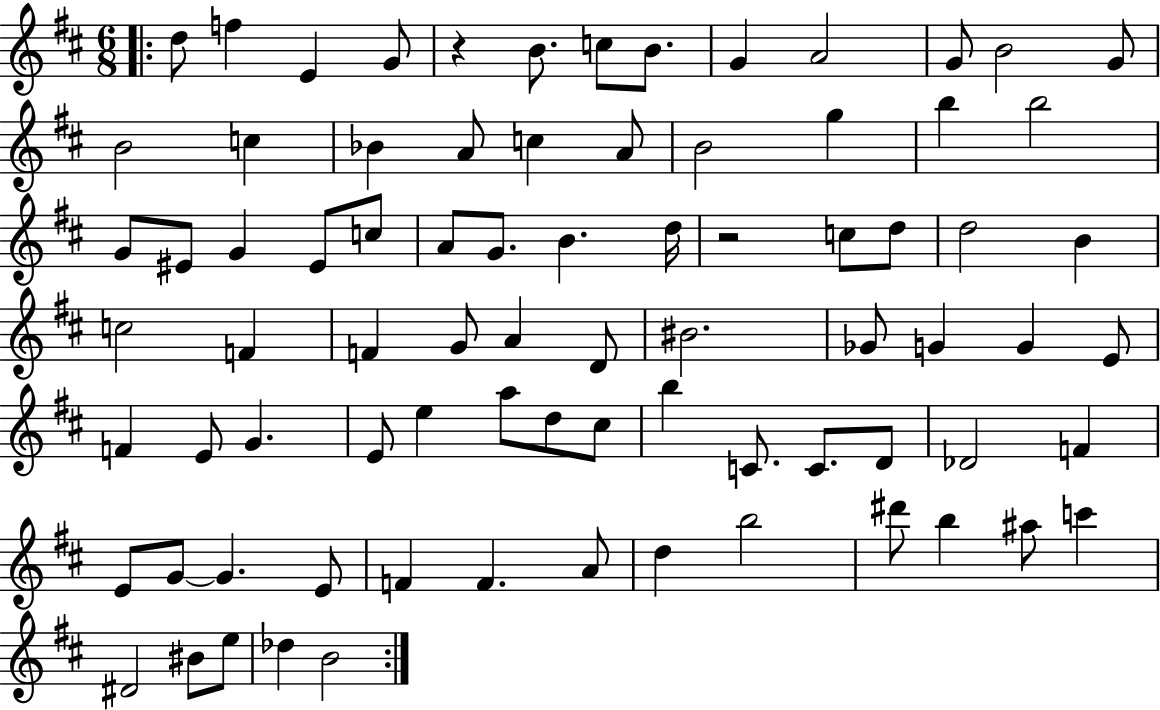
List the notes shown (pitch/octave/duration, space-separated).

D5/e F5/q E4/q G4/e R/q B4/e. C5/e B4/e. G4/q A4/h G4/e B4/h G4/e B4/h C5/q Bb4/q A4/e C5/q A4/e B4/h G5/q B5/q B5/h G4/e E#4/e G4/q E#4/e C5/e A4/e G4/e. B4/q. D5/s R/h C5/e D5/e D5/h B4/q C5/h F4/q F4/q G4/e A4/q D4/e B#4/h. Gb4/e G4/q G4/q E4/e F4/q E4/e G4/q. E4/e E5/q A5/e D5/e C#5/e B5/q C4/e. C4/e. D4/e Db4/h F4/q E4/e G4/e G4/q. E4/e F4/q F4/q. A4/e D5/q B5/h D#6/e B5/q A#5/e C6/q D#4/h B#4/e E5/e Db5/q B4/h